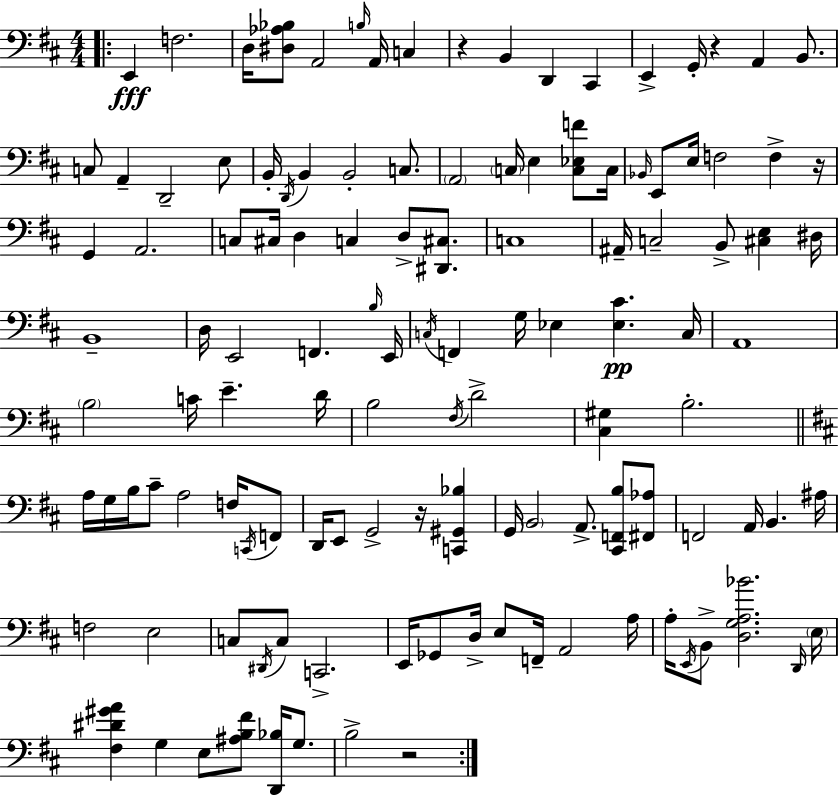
X:1
T:
M:4/4
L:1/8
K:D clef=bass
|: !fff!E,,2 =F,6 | D,/2 [^D,_A,_B,] =A,,4 {=B,/2} =A,,/2 =C,2 | z2 B,,2 D,,2 C,,2 | !accent!E,,2 .G,,/2 z2 A,,2 B,,3/2 |
=C, !tenuto!A,,2 !tenuto!D,,4 E, | .B,,/2 {/D,,/2} B,,2 .B,,4 =C,3/2 | A,,4 =C,/2 E,2 [=C,_E,=F] =C,/2 | {_B,,/2} E,, E,/2 =F,4 !accent!=F,2 z/2 |
G,,2 A,,6 | =C, ^C,/2 D,2 =C,2 !accent!D, [^D,,^C,]3/2 | =C,8 | !tenuto!^A,,/2 !tenuto!=C,4 !accent!B,, [^C,E,]2 ^D,/2 |
!tenuto!B,,8 | D,/2 E,,4 =F,,3 {B,/2} E,,/2 | {/=C,/2} =F,,2 G,/2 _E,2 !pp![_E,^C]3 =C,/2 | A,,8 |
B,4 =C/2 !tenuto!E3 D/2 | B,4 {/F,/2} !accent!D4 | [C,^G,]2 .B,6 ||
K:D clef=bass
A,/2 G,/2 B,/2 !tenuto!C A,4 =F,/2 {/=C,,/2} =F,, | D,,/2 E,, !accent!G,,4 z/2 [=C,,^G,,_B,]2 | G,,/2 B,,4 !accent!A,,3/2 [C,,=F,,B,] [^F,,_A,] | =F,,4 A,,/2 B,,3 ^A,/2 |
=F,4 E,4 | =C, {/^D,,/2} =C, !accent!=C,,6 | E,,/2 _G,, !accent!D,/2 E, !tenuto!=F,,/2 A,,4 A,/2 | .A,/2 {/E,,/2} !accent!B,, [D,G,A,_B]6 {D,,/2} E,/2 |
[F,^D^GA]2 =G,2 E, [^A,B,F] [=D,,_B,]/2 =G,3/2 | !accent!B,4 z4 :|